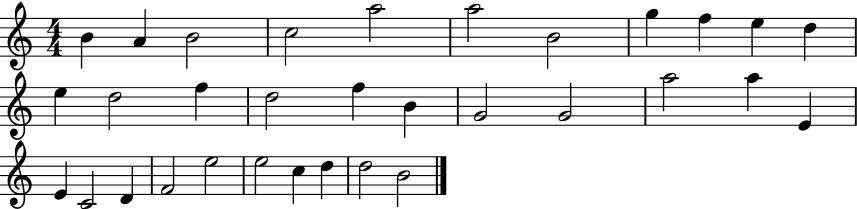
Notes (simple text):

B4/q A4/q B4/h C5/h A5/h A5/h B4/h G5/q F5/q E5/q D5/q E5/q D5/h F5/q D5/h F5/q B4/q G4/h G4/h A5/h A5/q E4/q E4/q C4/h D4/q F4/h E5/h E5/h C5/q D5/q D5/h B4/h